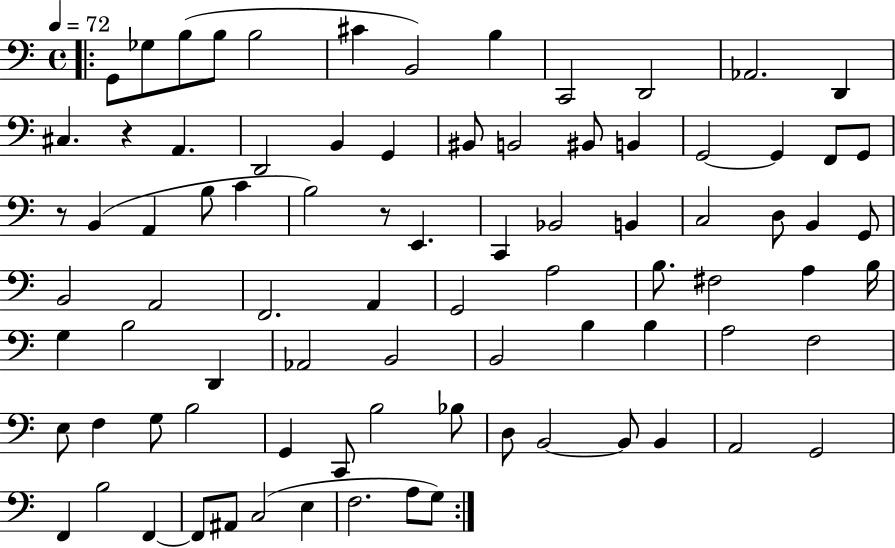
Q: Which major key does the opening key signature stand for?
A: C major